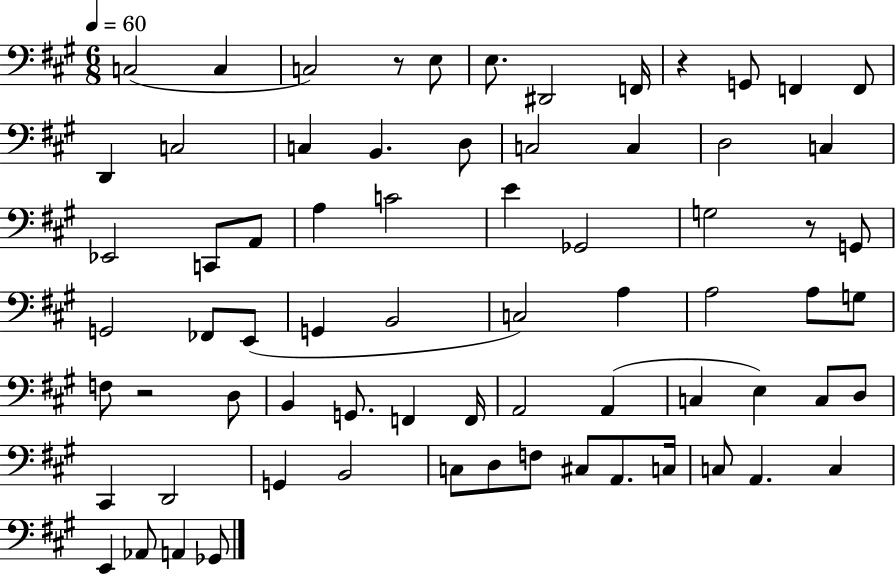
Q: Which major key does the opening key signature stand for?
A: A major